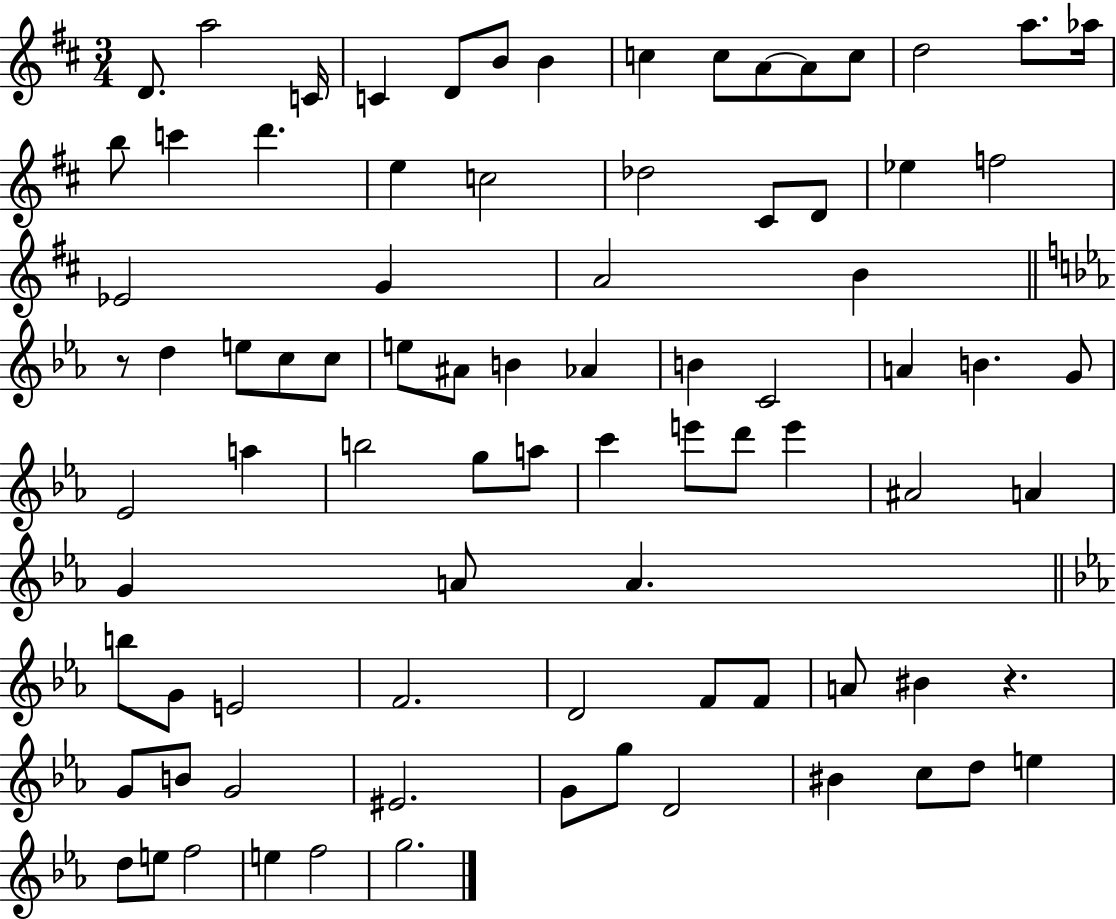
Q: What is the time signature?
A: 3/4